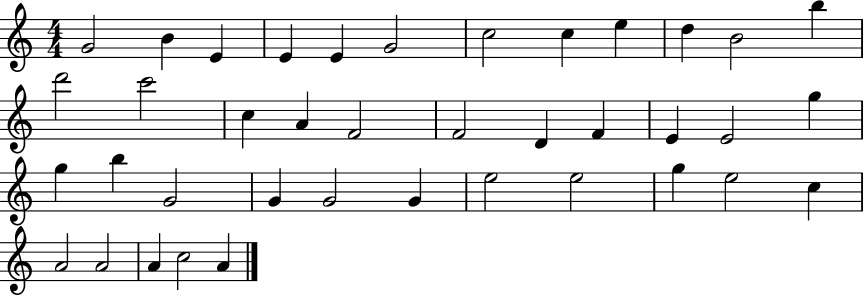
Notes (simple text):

G4/h B4/q E4/q E4/q E4/q G4/h C5/h C5/q E5/q D5/q B4/h B5/q D6/h C6/h C5/q A4/q F4/h F4/h D4/q F4/q E4/q E4/h G5/q G5/q B5/q G4/h G4/q G4/h G4/q E5/h E5/h G5/q E5/h C5/q A4/h A4/h A4/q C5/h A4/q